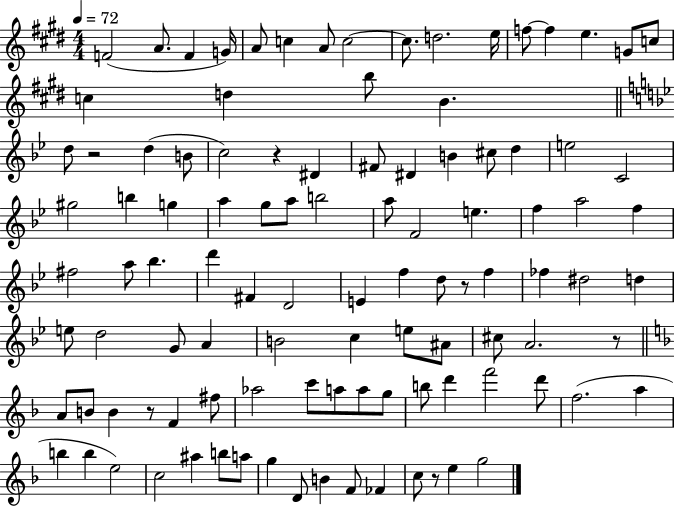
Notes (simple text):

F4/h A4/e. F4/q G4/s A4/e C5/q A4/e C5/h C5/e. D5/h. E5/s F5/e F5/q E5/q. G4/e C5/e C5/q D5/q B5/e B4/q. D5/e R/h D5/q B4/e C5/h R/q D#4/q F#4/e D#4/q B4/q C#5/e D5/q E5/h C4/h G#5/h B5/q G5/q A5/q G5/e A5/e B5/h A5/e F4/h E5/q. F5/q A5/h F5/q F#5/h A5/e Bb5/q. D6/q F#4/q D4/h E4/q F5/q D5/e R/e F5/q Fb5/q D#5/h D5/q E5/e D5/h G4/e A4/q B4/h C5/q E5/e A#4/e C#5/e A4/h. R/e A4/e B4/e B4/q R/e F4/q F#5/e Ab5/h C6/e A5/e A5/e G5/e B5/e D6/q F6/h D6/e F5/h. A5/q B5/q B5/q E5/h C5/h A#5/q B5/e A5/e G5/q D4/e B4/q F4/e Fb4/q C5/e R/e E5/q G5/h